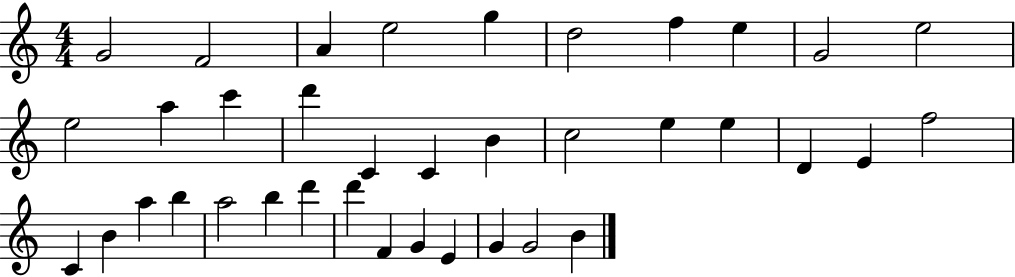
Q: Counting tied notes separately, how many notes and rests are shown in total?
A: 37